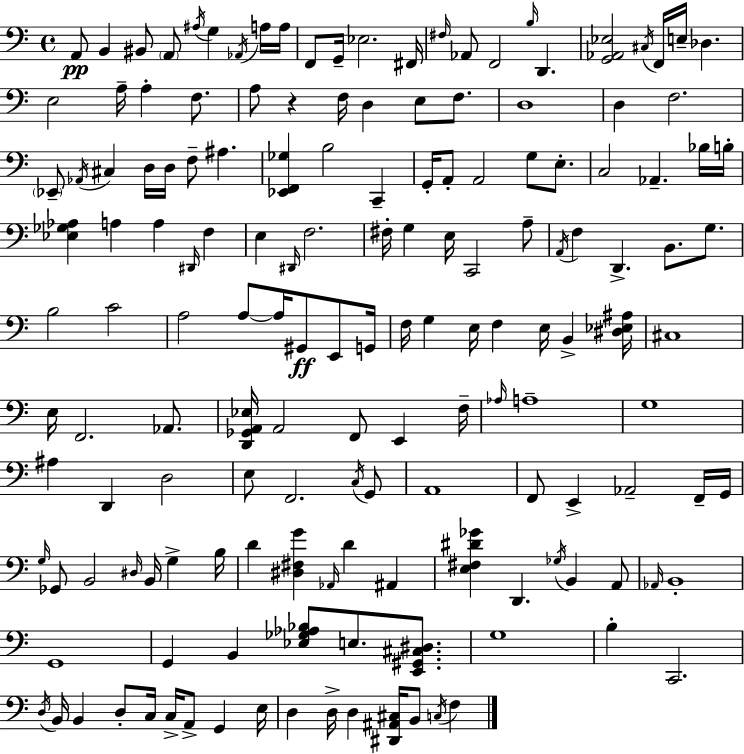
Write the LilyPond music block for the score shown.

{
  \clef bass
  \time 4/4
  \defaultTimeSignature
  \key a \minor
  a,8\pp b,4 bis,8 \parenthesize a,8 \acciaccatura { ais16 } g4 \acciaccatura { aes,16 } a16 a16 | f,8 g,16-- ees2. fis,16 | \grace { fis16 } aes,8 f,2 \grace { b16 } d,4. | <g, aes, ees>2 \acciaccatura { cis16 } f,16 e16-- des4. | \break e2 a16-- a4-. f8. | a8 r4 f16 d4 e8 f8. | d1 | d4 f2. | \break \parenthesize ees,8-- \acciaccatura { aes,16 } cis4 d16 d16 f8-- ais4. | <ees, f, ges>4 b2 c,4-- | g,16-. a,8-. a,2 g8 e8.-. | c2 aes,4.-- bes16 b16-. | \break <ees ges aes>4 a4 a4 \grace { dis,16 } f4 | e4 \grace { dis,16 } f2. | fis16-. g4 e16 c,2 a8-- | \acciaccatura { a,16 } f4 d,4.-> b,8. g8. | \break b2 c'2 | a2 a8~ a16 gis,8\ff e,8 g,16 | f16 g4 e16 f4 e16 b,4-> <dis ees ais>16 | cis1 | \break e16 f,2. aes,8. | <d, ges, a, ees>16 a,2 f,8 e,4 f16-- | \grace { aes16 } a1-- | g1 | \break ais4 d,4 d2 | e8 f,2. \acciaccatura { c16 } g,8 | a,1 | f,8 e,4-> aes,2-- f,16-- g,16 | \break \grace { g16 } ges,8 b,2 \grace { dis16 } b,16 g4-> b16 | d'4 <dis fis g'>4 \grace { aes,16 } d'4 ais,4 | <e fis dis' ges'>4 d,4. \acciaccatura { ges16 } b,4 a,8 | \grace { aes,16 } b,1-. | \break g,1 | g,4 b,4 <ees ges aes bes>8 e8. <e, gis, cis dis>8. | g1 | b4-. c,2. | \break \acciaccatura { d16 } b,16 b,4 d8-. c16 c16-> a,8-> g,4 e16 | d4 d16-> d4 <dis, ais, cis>16 b,8 \acciaccatura { c16 } f4 | \bar "|."
}